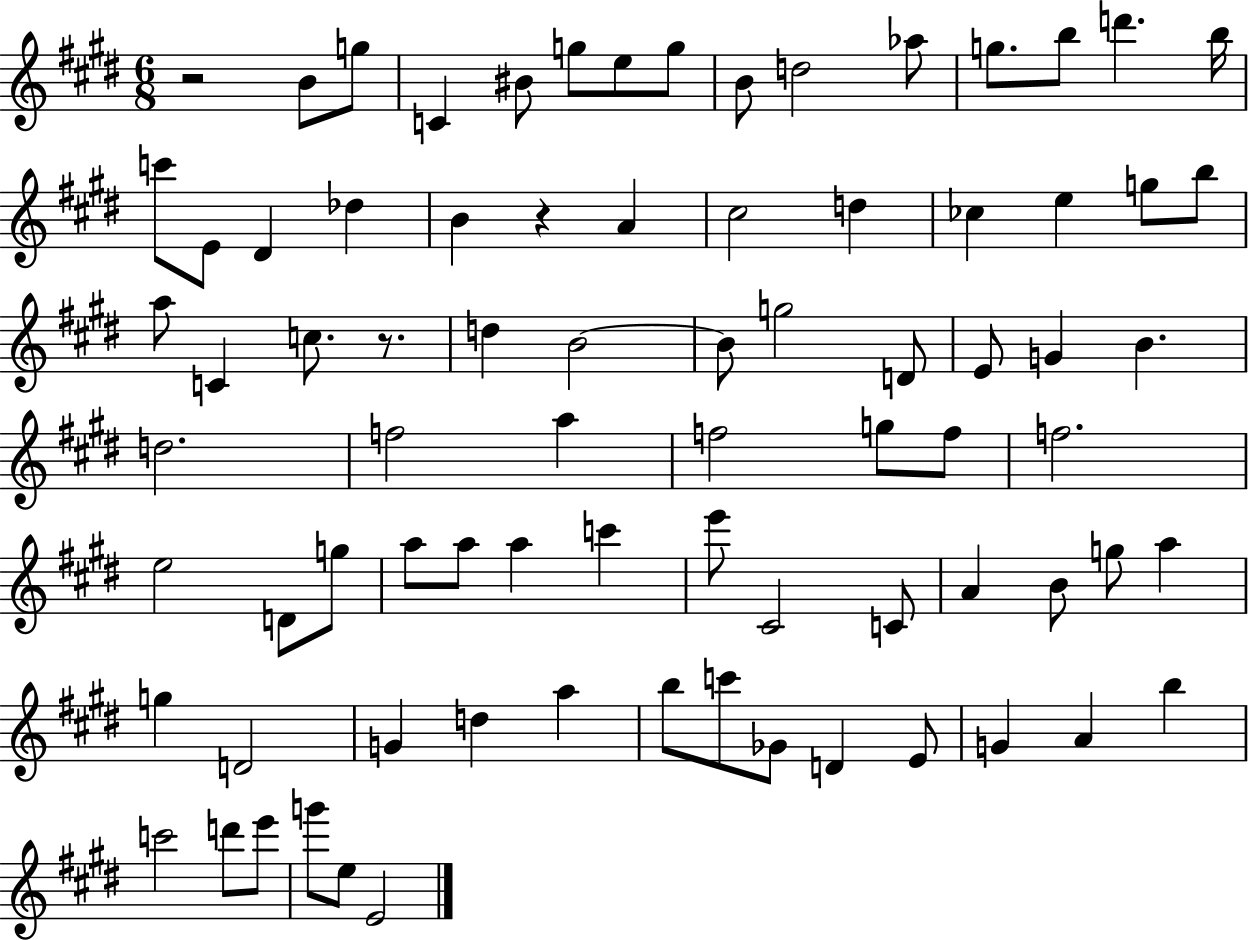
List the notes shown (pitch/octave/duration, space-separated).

R/h B4/e G5/e C4/q B#4/e G5/e E5/e G5/e B4/e D5/h Ab5/e G5/e. B5/e D6/q. B5/s C6/e E4/e D#4/q Db5/q B4/q R/q A4/q C#5/h D5/q Cb5/q E5/q G5/e B5/e A5/e C4/q C5/e. R/e. D5/q B4/h B4/e G5/h D4/e E4/e G4/q B4/q. D5/h. F5/h A5/q F5/h G5/e F5/e F5/h. E5/h D4/e G5/e A5/e A5/e A5/q C6/q E6/e C#4/h C4/e A4/q B4/e G5/e A5/q G5/q D4/h G4/q D5/q A5/q B5/e C6/e Gb4/e D4/q E4/e G4/q A4/q B5/q C6/h D6/e E6/e G6/e E5/e E4/h